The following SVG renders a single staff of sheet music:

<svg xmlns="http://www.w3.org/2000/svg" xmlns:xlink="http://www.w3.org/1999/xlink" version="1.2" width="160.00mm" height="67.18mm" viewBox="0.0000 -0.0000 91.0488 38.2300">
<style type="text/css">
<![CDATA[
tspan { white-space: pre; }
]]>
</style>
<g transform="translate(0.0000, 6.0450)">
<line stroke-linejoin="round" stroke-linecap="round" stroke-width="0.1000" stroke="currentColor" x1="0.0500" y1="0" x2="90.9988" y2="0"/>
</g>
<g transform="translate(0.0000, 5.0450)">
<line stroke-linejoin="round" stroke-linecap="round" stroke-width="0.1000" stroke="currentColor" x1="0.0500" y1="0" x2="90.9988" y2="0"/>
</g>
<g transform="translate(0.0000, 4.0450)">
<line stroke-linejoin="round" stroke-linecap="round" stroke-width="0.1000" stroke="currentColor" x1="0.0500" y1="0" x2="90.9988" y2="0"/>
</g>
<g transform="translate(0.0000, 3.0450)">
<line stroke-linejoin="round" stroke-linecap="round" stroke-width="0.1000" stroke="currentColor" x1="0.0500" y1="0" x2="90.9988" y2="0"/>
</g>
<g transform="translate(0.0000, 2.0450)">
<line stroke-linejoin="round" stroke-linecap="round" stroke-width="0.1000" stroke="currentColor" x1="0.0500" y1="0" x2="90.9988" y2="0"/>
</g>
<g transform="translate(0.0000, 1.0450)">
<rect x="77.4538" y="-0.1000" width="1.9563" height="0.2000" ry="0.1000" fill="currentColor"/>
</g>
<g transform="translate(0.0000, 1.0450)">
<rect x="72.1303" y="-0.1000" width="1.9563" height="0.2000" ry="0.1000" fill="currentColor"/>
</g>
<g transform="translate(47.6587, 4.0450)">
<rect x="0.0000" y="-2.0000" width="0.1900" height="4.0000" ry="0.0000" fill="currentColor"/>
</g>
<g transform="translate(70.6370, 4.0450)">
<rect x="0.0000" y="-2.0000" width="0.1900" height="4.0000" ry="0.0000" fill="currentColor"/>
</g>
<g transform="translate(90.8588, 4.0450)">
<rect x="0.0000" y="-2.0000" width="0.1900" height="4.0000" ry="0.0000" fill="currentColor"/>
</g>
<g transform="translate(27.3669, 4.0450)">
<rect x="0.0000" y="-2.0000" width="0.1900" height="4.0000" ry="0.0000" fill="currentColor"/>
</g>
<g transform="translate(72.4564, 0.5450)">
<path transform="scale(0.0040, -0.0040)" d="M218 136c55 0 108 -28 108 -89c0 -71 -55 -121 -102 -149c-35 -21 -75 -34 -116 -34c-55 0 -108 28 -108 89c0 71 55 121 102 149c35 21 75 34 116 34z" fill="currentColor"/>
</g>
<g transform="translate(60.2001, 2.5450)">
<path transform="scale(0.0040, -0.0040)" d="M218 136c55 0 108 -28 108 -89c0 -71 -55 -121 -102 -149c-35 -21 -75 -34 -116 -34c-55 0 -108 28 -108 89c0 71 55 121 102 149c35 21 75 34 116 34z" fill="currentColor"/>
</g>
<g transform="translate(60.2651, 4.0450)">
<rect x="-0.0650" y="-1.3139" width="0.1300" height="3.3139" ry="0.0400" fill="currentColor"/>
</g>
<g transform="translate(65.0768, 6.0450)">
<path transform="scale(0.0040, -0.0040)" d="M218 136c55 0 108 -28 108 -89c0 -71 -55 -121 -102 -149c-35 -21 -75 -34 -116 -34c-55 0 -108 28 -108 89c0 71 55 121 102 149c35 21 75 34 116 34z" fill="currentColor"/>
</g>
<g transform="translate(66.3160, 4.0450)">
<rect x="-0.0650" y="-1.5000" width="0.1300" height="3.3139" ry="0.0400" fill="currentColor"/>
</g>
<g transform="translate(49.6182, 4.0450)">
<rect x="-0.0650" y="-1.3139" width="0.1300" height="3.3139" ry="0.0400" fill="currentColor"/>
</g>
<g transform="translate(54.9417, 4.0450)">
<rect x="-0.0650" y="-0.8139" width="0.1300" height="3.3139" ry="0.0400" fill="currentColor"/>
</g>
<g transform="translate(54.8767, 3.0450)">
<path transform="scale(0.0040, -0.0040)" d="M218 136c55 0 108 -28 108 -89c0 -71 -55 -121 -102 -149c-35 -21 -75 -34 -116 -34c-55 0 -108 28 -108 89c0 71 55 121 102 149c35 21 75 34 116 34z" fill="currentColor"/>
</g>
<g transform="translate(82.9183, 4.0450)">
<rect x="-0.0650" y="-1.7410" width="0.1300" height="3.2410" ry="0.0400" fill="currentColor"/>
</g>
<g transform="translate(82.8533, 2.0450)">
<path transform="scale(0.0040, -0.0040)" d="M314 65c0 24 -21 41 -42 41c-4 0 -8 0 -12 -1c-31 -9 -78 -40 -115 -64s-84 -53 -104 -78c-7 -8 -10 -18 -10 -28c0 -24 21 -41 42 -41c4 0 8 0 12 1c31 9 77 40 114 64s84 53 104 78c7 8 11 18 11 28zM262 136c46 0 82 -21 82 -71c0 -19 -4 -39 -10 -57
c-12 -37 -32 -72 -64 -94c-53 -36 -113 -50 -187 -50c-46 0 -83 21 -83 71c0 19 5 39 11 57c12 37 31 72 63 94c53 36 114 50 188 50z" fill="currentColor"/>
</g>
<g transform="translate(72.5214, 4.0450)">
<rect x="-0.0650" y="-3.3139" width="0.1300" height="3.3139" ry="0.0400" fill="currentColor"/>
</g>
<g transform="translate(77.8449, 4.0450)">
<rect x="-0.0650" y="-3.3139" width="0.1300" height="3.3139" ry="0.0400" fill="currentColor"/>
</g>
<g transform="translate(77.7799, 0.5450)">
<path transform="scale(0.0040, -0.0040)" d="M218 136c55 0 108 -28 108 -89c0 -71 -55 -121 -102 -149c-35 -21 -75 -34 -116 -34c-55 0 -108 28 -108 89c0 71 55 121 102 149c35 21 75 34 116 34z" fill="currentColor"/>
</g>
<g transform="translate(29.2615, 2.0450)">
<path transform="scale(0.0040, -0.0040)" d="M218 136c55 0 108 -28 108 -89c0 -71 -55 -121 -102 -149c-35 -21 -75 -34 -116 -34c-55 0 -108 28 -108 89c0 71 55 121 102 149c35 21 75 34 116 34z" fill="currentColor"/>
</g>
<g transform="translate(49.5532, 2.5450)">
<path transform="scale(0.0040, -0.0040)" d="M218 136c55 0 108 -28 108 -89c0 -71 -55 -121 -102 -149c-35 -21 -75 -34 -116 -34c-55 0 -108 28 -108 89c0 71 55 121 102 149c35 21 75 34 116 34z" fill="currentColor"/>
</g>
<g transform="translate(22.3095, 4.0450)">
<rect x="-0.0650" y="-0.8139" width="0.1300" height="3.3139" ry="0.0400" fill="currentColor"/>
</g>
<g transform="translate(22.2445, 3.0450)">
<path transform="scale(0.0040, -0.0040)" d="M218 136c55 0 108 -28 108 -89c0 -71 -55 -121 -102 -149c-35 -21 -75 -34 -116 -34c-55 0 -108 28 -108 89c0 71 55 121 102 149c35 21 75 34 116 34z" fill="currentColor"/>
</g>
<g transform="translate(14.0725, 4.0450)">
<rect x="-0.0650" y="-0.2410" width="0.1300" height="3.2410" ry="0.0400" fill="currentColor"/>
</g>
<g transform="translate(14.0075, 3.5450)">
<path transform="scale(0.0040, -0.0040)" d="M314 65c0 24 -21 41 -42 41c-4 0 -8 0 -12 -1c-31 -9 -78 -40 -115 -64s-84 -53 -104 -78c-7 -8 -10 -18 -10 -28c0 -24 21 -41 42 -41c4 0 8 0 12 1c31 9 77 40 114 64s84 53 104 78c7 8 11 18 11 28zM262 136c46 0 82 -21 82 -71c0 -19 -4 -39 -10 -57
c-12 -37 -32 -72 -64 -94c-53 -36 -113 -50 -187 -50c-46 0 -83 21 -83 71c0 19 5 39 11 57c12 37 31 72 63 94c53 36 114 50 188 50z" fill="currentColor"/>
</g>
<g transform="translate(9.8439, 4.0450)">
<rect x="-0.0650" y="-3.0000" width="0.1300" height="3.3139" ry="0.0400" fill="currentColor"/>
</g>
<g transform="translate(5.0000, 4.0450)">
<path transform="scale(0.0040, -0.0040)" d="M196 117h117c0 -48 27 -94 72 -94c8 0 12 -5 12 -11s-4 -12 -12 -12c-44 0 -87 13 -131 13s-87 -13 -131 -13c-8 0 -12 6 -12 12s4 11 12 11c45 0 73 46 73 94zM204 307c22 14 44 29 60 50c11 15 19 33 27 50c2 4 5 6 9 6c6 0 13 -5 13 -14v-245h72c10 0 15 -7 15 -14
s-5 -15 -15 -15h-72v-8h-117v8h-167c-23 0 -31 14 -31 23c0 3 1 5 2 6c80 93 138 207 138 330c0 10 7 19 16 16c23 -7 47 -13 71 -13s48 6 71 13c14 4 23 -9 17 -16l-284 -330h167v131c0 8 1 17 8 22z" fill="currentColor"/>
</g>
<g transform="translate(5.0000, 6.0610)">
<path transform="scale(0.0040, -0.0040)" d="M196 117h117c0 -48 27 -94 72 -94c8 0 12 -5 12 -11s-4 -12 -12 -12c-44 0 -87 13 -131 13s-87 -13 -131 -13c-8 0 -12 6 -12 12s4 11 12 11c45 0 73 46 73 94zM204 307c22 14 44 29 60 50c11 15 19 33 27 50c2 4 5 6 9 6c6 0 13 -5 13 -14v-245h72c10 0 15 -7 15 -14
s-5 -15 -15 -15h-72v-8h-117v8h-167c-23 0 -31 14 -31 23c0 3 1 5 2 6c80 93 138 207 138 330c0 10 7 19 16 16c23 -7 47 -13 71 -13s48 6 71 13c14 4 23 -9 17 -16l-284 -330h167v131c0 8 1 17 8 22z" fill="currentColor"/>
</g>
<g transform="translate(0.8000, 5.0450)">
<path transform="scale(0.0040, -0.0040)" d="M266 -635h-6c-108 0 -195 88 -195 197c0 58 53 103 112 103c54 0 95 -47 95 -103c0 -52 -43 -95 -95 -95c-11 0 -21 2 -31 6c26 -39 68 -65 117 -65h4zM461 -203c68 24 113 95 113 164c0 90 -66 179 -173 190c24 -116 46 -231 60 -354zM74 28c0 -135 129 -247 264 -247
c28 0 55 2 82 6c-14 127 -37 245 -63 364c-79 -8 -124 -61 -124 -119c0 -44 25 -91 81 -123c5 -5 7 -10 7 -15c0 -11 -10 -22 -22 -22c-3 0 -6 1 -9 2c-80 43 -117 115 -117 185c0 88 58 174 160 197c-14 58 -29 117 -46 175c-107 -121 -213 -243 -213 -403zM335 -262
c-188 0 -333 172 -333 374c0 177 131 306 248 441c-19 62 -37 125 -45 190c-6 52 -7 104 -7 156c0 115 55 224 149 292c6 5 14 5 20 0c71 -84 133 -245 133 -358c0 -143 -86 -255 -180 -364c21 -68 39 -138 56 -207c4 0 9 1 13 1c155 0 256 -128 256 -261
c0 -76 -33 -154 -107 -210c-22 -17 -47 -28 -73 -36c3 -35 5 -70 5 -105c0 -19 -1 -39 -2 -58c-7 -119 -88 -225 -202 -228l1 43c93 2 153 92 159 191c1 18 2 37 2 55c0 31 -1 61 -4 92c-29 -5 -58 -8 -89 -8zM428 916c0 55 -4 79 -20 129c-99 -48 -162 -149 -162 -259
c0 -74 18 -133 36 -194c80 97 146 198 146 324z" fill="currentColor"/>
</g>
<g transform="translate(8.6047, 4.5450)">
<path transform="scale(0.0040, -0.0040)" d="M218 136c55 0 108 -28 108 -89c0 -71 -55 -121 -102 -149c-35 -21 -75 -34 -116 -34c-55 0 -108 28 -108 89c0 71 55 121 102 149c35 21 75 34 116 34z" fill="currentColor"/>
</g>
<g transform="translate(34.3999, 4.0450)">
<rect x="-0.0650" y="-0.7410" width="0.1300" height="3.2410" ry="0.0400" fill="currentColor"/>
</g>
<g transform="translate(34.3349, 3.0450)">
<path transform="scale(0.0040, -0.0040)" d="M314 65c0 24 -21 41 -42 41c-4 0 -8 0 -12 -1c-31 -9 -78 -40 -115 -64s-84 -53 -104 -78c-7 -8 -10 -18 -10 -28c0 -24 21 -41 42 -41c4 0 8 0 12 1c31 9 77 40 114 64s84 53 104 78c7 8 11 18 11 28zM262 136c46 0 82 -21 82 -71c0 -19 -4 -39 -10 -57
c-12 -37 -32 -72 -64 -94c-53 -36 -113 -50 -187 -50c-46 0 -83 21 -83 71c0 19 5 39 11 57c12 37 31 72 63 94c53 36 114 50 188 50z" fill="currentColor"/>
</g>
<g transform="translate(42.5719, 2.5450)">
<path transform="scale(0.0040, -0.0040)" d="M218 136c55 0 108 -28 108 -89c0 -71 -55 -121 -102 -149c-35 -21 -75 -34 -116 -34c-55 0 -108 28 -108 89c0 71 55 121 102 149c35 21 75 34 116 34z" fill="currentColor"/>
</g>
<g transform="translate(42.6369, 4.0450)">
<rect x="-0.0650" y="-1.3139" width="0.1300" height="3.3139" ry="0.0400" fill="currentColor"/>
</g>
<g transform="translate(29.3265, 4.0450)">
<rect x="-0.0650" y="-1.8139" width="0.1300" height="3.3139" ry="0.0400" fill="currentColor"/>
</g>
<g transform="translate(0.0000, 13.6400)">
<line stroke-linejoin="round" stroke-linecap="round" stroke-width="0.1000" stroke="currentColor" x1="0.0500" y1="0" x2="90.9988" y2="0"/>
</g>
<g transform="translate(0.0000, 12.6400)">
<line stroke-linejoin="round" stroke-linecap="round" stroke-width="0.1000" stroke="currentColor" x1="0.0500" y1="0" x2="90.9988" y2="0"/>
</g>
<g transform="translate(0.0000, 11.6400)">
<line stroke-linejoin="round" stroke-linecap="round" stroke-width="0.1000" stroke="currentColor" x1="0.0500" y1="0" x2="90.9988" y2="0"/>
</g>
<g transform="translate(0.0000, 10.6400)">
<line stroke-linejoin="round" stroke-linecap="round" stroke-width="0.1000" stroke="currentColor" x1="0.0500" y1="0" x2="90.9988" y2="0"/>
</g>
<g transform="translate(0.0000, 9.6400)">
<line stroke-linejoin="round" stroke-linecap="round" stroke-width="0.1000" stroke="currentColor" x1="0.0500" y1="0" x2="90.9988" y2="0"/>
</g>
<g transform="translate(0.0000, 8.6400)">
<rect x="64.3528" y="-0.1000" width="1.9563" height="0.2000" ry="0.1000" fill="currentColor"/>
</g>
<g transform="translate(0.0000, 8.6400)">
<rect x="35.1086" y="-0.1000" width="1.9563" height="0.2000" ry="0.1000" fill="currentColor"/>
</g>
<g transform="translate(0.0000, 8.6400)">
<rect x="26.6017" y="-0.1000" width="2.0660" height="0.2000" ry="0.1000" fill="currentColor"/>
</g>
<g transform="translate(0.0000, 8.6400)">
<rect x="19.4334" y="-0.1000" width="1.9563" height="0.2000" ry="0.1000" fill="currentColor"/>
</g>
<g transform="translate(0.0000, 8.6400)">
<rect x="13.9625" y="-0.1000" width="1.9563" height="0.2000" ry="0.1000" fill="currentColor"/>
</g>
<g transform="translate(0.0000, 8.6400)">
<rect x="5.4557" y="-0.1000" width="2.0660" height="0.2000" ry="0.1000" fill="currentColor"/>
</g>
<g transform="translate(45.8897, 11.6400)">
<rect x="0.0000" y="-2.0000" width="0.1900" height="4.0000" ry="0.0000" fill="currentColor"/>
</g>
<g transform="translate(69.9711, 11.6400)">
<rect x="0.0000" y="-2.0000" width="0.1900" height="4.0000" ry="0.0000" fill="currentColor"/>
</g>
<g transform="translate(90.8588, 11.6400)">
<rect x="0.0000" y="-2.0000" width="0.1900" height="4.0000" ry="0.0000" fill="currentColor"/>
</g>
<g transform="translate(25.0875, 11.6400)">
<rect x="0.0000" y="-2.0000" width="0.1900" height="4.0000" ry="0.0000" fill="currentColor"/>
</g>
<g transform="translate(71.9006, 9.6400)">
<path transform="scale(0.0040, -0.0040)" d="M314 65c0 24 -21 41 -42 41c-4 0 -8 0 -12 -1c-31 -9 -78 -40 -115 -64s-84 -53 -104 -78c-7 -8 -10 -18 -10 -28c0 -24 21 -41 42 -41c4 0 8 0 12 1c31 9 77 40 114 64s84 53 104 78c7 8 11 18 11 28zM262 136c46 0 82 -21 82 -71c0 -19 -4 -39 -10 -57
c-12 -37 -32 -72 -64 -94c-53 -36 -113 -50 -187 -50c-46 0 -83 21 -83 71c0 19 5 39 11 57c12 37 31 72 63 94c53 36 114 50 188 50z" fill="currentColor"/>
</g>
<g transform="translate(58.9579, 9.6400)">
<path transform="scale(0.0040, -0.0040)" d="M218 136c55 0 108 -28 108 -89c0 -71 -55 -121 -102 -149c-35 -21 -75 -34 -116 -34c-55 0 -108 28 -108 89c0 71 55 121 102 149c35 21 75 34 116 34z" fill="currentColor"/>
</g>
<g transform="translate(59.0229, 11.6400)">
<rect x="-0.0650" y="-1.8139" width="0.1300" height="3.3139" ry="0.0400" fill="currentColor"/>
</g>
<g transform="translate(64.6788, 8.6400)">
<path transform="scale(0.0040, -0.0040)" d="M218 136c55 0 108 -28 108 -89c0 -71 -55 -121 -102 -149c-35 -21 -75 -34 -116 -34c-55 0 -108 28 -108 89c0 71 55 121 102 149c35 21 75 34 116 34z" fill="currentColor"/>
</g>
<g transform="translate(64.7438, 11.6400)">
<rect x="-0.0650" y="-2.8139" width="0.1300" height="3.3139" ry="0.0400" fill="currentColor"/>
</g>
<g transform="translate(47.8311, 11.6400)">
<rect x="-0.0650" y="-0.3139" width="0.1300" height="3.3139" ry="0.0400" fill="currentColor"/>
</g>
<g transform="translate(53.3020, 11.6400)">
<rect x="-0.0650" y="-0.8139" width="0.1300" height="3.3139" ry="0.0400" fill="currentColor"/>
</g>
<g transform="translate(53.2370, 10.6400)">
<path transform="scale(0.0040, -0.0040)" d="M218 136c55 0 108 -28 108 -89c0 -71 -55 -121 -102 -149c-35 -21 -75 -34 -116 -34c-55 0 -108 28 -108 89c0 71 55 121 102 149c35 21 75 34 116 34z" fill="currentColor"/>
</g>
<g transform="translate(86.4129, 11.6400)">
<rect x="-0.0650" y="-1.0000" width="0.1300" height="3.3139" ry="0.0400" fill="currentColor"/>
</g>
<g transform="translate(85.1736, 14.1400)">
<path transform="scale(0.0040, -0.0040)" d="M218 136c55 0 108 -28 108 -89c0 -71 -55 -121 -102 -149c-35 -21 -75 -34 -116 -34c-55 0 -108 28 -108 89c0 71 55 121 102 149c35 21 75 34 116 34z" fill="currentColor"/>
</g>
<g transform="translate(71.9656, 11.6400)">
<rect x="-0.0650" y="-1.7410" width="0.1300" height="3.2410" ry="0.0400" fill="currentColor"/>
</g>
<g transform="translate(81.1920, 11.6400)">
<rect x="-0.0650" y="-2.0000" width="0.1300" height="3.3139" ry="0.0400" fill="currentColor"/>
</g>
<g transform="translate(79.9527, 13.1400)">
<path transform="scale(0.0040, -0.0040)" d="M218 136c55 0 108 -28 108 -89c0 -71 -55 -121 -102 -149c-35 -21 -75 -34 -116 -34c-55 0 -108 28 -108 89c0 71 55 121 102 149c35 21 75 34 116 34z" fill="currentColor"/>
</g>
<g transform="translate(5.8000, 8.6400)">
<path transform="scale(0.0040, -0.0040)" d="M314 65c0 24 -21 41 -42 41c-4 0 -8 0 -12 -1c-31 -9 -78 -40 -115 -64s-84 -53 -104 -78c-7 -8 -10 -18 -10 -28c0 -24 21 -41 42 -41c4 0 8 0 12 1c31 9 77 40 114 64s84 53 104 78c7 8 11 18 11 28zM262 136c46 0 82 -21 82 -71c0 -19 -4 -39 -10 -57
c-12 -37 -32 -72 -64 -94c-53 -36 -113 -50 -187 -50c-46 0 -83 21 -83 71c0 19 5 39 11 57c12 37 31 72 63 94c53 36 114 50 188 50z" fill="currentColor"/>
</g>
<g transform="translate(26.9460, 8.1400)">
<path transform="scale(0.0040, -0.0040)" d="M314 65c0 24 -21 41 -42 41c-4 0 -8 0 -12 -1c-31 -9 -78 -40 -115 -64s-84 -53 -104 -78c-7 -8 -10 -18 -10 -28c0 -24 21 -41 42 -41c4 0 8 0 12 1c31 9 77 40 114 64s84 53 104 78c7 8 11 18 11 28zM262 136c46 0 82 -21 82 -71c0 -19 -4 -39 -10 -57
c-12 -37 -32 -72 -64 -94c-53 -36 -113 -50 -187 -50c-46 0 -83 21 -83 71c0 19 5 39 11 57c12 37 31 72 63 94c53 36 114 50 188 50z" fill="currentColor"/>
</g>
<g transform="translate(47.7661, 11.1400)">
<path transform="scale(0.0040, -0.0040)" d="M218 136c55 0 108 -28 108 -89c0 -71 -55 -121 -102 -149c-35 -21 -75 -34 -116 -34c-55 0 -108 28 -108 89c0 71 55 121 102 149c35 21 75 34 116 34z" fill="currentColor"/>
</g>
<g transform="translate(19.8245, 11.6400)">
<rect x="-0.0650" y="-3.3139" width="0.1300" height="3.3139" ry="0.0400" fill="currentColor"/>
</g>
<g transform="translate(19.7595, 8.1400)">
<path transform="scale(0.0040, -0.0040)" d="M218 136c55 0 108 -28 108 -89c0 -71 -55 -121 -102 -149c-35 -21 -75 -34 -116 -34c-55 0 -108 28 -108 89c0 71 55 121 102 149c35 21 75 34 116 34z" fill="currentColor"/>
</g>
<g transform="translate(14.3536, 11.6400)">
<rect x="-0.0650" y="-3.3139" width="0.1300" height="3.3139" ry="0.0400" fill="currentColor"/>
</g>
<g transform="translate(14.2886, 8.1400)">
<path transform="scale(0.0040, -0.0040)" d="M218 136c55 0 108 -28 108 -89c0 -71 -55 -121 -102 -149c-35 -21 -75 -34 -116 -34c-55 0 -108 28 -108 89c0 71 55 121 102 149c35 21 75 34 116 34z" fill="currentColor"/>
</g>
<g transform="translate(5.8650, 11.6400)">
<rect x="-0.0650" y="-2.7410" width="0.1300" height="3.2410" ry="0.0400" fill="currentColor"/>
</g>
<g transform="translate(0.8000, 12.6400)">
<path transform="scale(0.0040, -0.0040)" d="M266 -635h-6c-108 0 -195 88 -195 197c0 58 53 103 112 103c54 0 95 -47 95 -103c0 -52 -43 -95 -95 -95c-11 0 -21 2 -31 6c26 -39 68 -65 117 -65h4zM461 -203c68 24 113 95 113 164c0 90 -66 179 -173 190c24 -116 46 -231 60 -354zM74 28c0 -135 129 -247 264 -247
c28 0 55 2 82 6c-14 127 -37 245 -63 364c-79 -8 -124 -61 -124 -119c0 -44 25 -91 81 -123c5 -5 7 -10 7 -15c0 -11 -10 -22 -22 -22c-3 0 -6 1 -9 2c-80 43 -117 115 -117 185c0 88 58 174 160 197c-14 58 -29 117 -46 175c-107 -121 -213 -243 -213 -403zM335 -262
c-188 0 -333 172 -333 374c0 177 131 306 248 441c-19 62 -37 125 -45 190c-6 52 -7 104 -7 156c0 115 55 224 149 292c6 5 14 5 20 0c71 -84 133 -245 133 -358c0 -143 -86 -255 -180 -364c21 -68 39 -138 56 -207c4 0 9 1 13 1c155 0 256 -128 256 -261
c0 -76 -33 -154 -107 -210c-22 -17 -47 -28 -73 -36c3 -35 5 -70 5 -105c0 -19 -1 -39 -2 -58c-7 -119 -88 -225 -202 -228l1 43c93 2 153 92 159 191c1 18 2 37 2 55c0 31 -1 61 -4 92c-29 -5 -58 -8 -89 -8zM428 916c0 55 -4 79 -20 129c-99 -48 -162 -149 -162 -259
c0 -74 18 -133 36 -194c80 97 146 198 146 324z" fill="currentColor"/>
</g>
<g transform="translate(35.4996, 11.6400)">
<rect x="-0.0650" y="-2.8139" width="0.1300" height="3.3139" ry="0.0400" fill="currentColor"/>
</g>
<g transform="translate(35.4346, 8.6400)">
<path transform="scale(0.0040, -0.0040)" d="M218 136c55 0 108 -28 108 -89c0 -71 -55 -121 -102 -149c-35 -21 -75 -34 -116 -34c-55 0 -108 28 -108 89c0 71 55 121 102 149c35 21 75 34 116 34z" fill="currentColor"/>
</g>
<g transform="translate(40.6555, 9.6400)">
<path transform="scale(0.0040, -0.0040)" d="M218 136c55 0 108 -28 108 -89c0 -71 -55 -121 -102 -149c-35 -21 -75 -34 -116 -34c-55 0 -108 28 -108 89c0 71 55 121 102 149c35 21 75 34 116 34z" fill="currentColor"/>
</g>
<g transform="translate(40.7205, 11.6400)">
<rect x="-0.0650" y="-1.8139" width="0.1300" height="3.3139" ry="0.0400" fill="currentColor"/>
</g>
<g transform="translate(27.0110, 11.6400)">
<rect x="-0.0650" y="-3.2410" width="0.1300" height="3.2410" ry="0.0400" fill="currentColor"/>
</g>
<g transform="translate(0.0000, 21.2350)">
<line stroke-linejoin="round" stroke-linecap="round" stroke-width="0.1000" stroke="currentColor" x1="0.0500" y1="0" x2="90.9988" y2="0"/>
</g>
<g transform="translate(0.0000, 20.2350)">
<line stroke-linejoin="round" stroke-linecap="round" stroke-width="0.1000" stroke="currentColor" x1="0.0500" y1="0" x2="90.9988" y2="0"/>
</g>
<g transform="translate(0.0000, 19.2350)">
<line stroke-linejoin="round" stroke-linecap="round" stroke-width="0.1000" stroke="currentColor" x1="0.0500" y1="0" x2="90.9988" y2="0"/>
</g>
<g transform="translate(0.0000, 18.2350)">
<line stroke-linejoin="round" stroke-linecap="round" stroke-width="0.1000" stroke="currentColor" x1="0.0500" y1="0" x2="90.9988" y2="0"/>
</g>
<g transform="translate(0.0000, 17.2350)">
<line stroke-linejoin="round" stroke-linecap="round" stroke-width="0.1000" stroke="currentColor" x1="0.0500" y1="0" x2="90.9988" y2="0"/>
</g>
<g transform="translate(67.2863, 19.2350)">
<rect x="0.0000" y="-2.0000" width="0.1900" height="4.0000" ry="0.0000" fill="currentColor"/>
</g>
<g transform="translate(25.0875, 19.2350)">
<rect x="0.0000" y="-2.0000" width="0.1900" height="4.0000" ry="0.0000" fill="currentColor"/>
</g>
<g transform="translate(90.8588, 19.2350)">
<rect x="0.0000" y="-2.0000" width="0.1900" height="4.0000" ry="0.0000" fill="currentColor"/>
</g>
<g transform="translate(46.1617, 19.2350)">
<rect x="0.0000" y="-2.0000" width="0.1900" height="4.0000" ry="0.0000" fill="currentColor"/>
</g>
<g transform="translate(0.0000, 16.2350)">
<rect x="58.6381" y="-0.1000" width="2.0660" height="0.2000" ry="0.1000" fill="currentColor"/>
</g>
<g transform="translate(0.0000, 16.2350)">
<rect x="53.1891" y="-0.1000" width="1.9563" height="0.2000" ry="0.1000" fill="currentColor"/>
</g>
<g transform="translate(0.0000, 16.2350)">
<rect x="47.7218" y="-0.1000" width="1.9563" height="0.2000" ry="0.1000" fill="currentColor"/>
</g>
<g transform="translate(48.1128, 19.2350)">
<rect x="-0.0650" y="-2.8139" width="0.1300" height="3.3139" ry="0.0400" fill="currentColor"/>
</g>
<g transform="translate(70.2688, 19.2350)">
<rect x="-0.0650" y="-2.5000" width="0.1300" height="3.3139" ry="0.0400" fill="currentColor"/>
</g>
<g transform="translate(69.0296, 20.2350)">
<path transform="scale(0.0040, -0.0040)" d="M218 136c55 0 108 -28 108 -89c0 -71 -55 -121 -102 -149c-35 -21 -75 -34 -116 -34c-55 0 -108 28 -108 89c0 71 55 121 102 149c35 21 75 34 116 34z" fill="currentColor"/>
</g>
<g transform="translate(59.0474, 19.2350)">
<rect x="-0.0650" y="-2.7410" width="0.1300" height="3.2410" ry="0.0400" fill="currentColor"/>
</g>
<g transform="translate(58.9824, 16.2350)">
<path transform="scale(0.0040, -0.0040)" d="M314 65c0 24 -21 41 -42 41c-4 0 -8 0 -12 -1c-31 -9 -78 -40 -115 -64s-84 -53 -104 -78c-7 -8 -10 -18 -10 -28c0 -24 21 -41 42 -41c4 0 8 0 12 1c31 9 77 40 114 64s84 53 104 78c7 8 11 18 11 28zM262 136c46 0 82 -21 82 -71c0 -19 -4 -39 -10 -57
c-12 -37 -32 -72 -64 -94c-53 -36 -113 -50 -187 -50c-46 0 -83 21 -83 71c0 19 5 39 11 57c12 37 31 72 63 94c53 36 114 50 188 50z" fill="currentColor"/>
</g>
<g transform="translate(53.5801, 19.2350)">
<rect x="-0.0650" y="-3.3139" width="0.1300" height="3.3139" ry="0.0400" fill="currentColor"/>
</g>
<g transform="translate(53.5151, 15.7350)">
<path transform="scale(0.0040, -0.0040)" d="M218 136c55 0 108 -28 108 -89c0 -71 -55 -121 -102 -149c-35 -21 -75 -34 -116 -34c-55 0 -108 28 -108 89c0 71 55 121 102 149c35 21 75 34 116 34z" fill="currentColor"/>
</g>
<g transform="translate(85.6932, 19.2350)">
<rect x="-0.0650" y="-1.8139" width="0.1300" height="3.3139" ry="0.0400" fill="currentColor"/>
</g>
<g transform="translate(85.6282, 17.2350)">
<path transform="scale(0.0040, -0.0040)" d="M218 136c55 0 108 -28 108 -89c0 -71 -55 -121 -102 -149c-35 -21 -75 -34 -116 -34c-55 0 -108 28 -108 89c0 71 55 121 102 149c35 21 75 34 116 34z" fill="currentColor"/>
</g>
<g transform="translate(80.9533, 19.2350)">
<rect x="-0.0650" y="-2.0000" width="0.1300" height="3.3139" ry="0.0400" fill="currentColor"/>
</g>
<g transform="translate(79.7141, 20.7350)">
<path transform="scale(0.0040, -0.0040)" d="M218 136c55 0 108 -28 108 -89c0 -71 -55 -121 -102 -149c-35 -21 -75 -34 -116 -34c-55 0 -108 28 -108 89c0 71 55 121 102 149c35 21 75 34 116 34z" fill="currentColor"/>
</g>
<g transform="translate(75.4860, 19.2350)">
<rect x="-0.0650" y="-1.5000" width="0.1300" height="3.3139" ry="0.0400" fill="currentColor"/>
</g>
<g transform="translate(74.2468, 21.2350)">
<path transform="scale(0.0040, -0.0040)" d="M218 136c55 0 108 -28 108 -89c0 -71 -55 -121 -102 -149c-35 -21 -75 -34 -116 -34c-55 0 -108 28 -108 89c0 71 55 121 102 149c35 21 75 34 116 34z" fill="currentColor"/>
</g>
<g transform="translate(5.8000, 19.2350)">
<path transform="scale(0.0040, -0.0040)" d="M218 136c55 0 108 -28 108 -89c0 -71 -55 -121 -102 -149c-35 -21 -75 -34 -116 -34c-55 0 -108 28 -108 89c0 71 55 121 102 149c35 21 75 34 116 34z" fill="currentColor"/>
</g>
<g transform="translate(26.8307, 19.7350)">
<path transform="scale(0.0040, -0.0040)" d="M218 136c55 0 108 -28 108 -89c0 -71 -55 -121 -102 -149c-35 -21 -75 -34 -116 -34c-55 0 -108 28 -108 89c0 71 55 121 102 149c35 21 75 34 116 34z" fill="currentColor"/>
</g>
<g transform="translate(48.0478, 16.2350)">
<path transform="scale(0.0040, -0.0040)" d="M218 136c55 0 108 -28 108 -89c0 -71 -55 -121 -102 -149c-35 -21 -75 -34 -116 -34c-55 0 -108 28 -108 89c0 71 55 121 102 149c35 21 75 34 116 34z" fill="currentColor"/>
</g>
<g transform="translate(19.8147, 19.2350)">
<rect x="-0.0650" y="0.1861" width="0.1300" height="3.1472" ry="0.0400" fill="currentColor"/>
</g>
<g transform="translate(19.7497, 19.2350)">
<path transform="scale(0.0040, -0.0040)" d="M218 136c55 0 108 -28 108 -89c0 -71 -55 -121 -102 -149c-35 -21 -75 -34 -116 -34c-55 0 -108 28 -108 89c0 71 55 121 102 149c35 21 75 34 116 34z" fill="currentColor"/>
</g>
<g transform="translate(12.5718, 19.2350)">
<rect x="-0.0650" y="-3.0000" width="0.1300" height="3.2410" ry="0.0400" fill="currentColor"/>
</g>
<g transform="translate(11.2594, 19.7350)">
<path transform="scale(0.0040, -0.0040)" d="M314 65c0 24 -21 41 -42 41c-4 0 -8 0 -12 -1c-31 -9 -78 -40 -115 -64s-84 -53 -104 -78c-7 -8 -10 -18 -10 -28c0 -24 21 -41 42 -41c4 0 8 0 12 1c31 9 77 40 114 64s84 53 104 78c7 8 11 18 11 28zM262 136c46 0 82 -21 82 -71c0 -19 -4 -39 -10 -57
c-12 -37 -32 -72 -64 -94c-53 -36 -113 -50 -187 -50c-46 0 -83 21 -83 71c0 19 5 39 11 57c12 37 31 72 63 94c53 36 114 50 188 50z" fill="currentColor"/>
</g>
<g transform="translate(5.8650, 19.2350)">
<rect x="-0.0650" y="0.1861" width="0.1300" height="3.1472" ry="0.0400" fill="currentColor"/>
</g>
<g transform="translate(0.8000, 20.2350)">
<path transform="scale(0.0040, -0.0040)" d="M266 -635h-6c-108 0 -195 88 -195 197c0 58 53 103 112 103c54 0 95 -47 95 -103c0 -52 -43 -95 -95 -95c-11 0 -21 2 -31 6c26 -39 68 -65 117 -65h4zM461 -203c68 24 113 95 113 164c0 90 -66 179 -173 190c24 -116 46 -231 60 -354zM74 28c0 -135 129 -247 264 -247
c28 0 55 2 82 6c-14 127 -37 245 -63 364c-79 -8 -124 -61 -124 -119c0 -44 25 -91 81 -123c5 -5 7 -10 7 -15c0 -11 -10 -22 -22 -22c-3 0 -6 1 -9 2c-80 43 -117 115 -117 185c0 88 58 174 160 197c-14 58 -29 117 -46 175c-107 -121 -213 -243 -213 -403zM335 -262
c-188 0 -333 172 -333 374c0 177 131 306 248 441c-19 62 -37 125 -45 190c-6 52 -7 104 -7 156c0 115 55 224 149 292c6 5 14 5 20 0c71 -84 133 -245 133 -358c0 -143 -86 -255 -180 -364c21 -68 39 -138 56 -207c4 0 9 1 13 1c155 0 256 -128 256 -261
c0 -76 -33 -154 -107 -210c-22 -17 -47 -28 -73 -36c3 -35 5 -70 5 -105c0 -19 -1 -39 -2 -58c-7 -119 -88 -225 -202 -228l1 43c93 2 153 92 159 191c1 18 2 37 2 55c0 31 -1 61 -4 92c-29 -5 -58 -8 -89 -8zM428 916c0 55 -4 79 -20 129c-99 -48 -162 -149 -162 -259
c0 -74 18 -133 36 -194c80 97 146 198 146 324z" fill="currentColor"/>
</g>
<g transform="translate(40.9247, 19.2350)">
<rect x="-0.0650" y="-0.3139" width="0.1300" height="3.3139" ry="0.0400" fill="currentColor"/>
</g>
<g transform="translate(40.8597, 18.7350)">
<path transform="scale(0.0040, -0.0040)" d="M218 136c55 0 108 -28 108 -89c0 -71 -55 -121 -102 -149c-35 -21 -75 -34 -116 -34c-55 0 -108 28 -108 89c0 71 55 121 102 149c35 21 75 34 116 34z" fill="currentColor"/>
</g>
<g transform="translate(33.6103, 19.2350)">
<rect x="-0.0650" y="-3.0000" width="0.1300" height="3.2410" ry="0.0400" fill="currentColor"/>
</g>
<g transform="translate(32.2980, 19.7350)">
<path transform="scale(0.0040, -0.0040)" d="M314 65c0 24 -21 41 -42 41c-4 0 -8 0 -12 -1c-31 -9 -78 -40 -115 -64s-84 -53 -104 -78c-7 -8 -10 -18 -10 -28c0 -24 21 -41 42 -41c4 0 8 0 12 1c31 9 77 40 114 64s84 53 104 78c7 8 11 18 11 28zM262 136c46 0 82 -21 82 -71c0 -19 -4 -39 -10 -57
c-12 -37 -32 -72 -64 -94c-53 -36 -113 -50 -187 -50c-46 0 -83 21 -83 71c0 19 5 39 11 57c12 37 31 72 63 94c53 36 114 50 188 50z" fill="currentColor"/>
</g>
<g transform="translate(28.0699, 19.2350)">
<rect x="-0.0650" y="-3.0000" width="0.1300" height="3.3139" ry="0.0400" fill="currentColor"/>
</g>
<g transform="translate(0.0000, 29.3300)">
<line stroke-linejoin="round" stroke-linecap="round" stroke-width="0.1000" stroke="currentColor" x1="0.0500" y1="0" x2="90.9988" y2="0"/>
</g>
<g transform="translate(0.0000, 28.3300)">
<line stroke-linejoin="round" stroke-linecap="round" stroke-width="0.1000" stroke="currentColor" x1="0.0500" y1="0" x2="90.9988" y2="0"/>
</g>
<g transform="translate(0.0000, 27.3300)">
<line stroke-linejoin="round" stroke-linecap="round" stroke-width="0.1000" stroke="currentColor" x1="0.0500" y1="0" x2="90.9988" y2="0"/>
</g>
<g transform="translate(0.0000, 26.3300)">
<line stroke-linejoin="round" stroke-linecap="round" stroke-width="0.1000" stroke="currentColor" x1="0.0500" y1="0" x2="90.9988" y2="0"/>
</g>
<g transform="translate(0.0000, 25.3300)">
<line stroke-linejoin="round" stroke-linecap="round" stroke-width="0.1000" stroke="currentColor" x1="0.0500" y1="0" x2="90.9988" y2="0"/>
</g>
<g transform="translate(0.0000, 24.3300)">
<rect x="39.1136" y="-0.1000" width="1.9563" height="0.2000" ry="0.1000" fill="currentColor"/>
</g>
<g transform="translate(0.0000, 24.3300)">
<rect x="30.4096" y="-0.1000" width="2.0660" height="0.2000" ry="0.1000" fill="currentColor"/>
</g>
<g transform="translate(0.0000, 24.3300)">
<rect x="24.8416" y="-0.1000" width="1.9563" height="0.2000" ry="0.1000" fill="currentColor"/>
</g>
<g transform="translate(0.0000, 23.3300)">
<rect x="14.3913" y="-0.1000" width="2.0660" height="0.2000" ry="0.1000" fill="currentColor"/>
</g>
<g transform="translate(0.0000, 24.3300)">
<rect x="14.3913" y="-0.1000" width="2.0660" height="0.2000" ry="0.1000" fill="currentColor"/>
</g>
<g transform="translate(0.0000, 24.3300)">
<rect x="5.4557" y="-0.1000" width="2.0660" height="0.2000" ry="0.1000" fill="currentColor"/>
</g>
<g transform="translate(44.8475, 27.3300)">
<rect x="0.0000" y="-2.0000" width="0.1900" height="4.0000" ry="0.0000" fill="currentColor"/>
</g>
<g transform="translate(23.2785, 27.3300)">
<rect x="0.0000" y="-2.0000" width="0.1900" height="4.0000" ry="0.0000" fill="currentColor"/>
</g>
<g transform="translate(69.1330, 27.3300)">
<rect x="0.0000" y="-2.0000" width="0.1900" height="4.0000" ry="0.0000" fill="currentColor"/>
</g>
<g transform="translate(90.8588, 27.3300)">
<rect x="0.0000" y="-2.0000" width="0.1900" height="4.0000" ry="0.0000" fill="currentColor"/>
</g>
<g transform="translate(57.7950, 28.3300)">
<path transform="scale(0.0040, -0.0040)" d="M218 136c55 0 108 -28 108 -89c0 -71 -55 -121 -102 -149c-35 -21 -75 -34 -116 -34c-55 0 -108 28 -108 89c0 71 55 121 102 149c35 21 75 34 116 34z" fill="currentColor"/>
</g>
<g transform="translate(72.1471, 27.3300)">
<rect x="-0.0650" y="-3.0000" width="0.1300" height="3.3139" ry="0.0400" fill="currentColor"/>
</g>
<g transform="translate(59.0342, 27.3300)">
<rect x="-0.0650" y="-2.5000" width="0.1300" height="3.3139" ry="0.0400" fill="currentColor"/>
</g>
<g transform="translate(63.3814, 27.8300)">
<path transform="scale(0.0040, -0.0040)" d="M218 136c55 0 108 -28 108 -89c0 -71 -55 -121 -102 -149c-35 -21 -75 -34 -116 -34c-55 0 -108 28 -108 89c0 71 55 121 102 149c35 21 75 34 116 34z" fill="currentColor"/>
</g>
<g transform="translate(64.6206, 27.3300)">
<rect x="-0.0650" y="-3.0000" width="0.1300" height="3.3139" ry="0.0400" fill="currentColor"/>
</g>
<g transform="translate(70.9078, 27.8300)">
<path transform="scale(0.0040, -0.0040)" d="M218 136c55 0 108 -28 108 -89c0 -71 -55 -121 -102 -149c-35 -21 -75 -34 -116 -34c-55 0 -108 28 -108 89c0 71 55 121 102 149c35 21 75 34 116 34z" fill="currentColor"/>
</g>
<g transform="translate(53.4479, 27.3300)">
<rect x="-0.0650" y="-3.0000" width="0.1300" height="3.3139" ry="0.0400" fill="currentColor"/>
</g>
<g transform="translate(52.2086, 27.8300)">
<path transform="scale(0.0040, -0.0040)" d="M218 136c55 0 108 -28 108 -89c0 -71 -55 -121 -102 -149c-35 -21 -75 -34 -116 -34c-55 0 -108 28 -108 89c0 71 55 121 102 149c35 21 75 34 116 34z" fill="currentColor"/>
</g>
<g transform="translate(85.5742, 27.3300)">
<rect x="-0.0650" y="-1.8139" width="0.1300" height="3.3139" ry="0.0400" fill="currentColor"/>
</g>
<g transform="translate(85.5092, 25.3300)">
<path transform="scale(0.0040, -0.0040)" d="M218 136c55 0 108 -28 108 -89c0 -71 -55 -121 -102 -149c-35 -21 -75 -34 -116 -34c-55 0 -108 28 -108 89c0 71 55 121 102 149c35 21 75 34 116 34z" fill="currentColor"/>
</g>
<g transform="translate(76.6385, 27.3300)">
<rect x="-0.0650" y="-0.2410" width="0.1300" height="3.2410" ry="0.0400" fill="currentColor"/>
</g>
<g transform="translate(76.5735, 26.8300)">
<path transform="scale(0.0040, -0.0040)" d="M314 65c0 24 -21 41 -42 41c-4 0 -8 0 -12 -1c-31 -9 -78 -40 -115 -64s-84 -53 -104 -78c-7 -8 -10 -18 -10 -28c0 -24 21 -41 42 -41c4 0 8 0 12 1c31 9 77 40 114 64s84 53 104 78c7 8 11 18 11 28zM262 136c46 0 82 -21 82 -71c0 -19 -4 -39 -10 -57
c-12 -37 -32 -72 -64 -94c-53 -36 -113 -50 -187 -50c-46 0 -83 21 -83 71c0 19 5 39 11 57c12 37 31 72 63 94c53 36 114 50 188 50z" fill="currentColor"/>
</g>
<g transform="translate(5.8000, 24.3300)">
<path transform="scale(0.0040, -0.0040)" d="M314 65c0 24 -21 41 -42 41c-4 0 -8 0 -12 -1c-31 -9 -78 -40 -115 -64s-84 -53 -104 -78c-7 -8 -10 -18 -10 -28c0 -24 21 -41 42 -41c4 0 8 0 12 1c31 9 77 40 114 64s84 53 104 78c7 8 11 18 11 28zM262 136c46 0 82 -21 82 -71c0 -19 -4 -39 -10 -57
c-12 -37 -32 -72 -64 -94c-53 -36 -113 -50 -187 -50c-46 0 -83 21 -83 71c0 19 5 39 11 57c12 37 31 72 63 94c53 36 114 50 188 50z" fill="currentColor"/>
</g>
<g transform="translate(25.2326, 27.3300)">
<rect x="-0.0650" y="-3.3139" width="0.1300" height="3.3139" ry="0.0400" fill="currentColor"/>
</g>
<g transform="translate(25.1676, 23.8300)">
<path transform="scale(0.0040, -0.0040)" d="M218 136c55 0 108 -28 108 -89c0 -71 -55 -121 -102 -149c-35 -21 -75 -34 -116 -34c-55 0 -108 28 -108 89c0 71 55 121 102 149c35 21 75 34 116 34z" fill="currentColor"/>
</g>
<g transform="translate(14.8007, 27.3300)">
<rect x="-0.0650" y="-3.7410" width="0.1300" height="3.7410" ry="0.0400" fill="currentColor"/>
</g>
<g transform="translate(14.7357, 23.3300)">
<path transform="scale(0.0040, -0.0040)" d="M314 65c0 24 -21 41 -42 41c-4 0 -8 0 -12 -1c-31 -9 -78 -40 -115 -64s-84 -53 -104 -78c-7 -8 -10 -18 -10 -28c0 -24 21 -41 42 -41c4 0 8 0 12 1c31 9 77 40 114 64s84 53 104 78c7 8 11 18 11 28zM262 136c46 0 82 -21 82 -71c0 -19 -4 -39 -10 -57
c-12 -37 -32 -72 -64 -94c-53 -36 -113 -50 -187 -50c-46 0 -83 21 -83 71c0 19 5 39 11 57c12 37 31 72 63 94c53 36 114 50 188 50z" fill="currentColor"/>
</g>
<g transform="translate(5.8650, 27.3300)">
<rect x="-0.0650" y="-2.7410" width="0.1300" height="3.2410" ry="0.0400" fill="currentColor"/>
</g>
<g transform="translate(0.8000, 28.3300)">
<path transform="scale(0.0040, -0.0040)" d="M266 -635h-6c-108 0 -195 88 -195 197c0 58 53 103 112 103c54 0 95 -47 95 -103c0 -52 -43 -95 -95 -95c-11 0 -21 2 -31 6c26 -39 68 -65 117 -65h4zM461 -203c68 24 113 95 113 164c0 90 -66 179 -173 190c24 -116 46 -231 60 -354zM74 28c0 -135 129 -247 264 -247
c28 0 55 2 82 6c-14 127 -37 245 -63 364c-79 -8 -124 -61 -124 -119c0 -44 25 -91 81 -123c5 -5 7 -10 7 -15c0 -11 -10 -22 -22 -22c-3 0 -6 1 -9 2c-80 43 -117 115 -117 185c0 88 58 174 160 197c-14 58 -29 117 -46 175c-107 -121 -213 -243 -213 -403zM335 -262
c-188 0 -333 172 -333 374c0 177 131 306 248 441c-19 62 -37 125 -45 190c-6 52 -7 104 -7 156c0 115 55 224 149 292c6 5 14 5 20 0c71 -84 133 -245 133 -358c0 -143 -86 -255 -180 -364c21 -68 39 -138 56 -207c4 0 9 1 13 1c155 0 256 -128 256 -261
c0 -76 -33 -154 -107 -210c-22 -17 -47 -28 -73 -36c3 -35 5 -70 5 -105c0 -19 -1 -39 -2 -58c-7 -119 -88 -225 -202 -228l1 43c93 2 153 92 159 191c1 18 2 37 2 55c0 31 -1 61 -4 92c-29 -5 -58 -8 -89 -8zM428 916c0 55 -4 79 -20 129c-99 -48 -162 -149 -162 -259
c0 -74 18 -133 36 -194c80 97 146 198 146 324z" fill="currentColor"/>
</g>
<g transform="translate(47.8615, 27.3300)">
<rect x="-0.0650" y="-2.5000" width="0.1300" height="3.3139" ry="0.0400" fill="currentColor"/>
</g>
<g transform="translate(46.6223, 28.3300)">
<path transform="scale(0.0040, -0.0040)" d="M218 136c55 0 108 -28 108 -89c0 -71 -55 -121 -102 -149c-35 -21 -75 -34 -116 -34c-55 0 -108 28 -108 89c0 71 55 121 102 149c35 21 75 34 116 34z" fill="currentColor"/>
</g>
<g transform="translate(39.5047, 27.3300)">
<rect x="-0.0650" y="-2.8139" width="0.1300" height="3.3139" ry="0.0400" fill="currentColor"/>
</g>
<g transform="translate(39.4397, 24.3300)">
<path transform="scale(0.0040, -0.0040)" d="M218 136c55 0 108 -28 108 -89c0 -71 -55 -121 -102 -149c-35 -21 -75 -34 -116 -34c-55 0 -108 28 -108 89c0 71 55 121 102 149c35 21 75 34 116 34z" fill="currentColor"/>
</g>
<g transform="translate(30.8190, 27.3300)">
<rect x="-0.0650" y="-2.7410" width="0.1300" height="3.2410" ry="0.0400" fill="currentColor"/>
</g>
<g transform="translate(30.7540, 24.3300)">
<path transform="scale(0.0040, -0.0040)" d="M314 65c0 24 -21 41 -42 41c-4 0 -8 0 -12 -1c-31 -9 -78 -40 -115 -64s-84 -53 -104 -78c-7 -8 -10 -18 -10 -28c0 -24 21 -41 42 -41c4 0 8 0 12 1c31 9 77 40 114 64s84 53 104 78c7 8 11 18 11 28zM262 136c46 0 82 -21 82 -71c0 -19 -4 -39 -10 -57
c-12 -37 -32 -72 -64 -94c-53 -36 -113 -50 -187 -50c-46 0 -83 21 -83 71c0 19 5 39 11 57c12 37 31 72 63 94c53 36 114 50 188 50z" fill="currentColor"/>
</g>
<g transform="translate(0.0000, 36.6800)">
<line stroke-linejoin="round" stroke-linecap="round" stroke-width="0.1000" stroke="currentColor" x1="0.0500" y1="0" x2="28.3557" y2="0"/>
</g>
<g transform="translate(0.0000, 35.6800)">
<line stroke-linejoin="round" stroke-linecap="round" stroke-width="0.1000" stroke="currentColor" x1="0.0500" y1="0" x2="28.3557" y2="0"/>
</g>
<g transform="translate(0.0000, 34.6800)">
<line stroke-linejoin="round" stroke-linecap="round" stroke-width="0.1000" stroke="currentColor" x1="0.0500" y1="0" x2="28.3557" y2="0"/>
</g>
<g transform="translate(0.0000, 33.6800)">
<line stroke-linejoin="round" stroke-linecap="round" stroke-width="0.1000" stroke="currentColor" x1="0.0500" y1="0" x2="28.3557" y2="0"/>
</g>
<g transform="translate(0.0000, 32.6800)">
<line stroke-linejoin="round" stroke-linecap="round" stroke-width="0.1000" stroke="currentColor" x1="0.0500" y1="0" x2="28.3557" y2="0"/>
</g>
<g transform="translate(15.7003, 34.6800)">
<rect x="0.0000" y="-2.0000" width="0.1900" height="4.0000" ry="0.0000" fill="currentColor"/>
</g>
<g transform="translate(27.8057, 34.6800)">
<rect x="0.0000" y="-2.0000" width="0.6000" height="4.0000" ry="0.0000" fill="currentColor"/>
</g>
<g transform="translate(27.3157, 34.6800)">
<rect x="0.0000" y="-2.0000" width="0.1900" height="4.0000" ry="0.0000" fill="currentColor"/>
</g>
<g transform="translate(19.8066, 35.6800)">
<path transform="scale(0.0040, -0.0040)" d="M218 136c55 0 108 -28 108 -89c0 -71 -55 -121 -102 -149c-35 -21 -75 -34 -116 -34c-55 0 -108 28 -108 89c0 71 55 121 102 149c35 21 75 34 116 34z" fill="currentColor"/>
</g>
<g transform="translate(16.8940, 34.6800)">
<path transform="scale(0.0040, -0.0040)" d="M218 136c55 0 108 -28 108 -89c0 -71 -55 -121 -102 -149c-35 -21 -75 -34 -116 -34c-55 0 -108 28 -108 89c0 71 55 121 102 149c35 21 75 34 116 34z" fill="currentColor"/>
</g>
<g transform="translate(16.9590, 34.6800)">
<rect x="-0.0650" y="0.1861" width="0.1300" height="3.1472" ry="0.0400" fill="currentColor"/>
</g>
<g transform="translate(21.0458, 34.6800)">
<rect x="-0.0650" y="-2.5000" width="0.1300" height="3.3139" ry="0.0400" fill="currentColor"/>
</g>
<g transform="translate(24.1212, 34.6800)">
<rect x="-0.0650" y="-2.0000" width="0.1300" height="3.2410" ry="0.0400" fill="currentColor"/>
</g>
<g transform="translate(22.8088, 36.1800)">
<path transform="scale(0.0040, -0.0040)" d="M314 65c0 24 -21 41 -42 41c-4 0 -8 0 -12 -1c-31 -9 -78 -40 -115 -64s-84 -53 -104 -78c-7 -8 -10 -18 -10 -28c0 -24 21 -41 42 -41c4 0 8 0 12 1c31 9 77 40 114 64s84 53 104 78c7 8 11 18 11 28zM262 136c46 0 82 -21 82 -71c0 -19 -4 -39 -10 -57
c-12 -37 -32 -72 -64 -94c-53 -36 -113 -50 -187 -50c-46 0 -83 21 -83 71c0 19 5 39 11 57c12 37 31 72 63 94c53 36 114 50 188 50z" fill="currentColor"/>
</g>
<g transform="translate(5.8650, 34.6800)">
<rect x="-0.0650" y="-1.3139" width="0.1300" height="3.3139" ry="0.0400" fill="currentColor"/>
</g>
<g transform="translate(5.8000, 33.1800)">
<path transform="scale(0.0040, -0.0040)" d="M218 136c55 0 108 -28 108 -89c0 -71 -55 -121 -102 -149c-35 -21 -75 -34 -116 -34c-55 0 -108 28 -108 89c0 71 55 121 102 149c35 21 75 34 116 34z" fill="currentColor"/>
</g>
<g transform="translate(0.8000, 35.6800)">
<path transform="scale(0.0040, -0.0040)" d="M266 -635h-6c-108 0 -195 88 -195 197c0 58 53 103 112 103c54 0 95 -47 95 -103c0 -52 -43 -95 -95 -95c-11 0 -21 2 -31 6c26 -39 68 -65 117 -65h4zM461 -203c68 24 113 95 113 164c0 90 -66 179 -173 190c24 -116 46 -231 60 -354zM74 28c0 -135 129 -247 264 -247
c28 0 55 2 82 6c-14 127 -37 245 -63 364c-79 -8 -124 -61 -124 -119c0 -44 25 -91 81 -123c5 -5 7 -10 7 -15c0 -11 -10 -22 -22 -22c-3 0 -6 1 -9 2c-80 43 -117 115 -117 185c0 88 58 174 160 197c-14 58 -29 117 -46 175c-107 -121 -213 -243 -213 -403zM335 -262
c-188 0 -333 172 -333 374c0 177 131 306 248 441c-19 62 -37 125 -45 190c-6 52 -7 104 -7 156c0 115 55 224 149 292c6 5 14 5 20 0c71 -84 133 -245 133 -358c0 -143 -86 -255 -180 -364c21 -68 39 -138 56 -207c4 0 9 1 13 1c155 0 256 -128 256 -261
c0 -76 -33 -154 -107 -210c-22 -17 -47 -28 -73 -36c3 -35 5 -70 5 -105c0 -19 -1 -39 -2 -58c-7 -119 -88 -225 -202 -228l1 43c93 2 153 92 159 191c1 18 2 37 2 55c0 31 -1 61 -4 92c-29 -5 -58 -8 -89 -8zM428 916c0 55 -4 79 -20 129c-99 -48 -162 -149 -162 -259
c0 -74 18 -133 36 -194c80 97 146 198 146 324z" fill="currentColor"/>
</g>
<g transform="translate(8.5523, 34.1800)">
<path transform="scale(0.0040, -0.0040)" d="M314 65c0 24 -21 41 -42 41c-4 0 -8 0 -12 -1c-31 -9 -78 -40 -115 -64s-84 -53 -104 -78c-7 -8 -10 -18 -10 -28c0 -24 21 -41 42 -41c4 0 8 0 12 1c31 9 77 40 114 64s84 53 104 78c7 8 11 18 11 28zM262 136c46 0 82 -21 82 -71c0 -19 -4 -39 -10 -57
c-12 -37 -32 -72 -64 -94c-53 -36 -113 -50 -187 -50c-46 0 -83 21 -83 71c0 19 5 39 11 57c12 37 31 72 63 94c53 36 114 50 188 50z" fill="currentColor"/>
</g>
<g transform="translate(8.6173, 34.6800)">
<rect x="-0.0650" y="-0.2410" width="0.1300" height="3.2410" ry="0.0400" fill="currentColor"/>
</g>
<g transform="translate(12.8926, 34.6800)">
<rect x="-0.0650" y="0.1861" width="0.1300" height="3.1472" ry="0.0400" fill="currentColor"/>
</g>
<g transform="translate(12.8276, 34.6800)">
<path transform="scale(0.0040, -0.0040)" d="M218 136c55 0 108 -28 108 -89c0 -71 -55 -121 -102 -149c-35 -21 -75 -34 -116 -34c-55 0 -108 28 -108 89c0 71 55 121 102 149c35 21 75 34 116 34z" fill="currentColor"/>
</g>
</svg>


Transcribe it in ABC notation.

X:1
T:
M:4/4
L:1/8
K:C
A2 c4 d2 | f2 d4 e2 | e2 d2 e2 E2 | b2 b2 f4 |
a4 b2 b2 | b4 a2 f2 | c2 d2 f2 a2 | f4 F2 D2 |
B2 A4 B2 | A2 A4 c2 | a2 b2 a4 | G2 E2 F2 f2 |
a4 c'4 | b2 a4 a2 | G2 A2 G2 A2 | A2 c4 f2 |
e2 c4 B2 | B2 G2 F4 |]